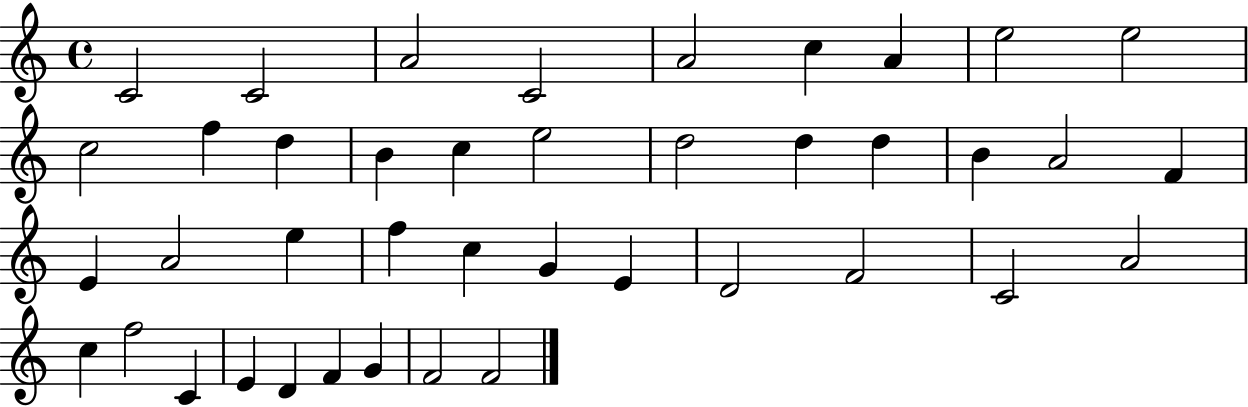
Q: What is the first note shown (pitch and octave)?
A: C4